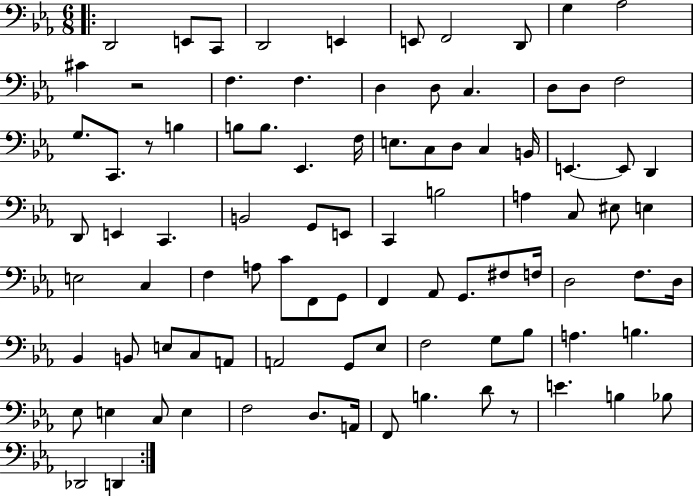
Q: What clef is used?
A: bass